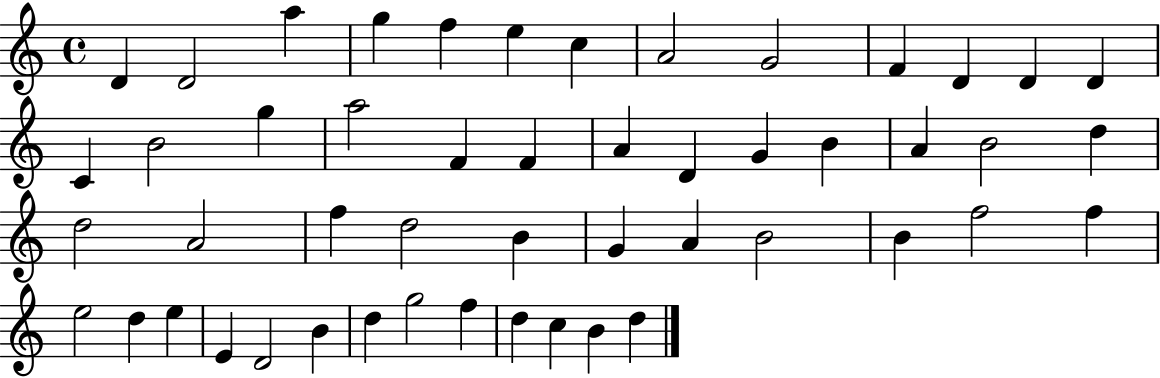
X:1
T:
M:C
L:1/8
K:C
D2 D4 a2 | g2 f2 e2 c2 | A4 G4 | F2 D2 D2 D2 |
C2 B4 g2 | a4 F2 F2 | A2 D2 G2 B2 | A2 B4 d2 |
d4 A4 | f2 d4 B2 | G2 A2 B4 | B2 f4 f2 |
e4 d2 e2 | E2 D4 B2 | d2 g4 f2 | d2 c2 B2 d2 |]